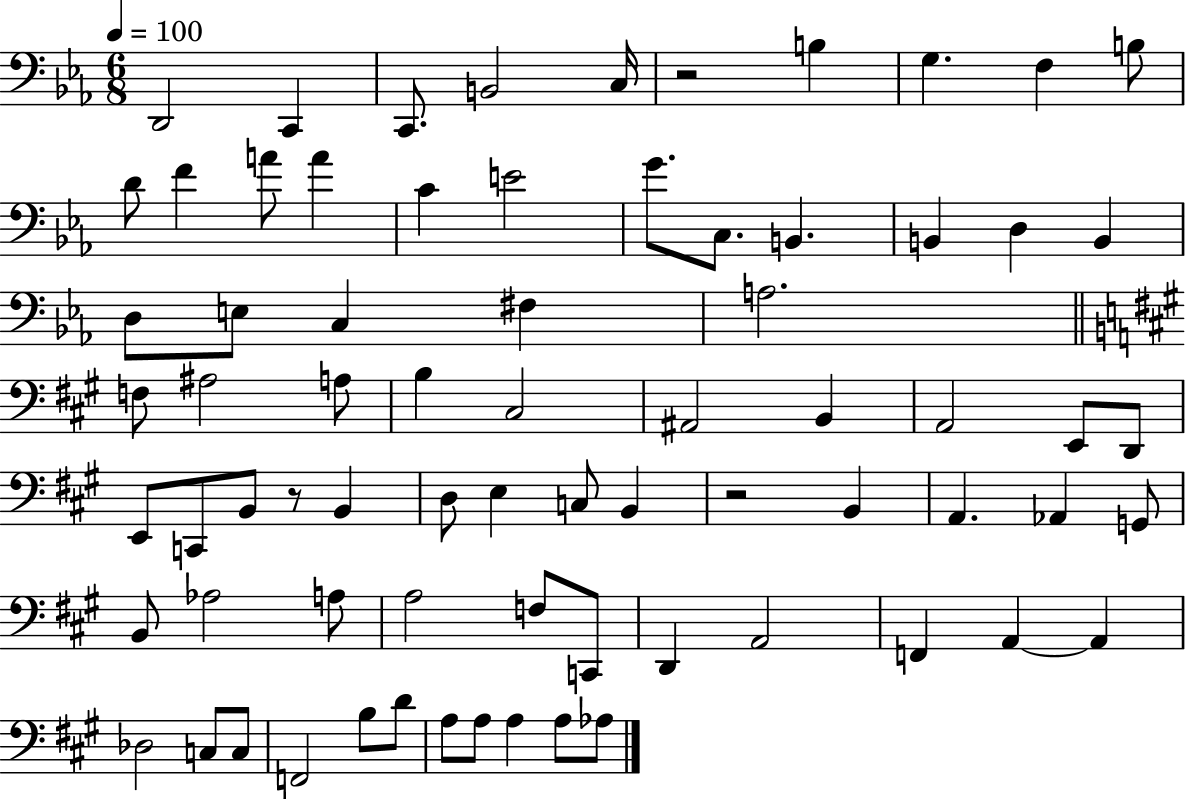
D2/h C2/q C2/e. B2/h C3/s R/h B3/q G3/q. F3/q B3/e D4/e F4/q A4/e A4/q C4/q E4/h G4/e. C3/e. B2/q. B2/q D3/q B2/q D3/e E3/e C3/q F#3/q A3/h. F3/e A#3/h A3/e B3/q C#3/h A#2/h B2/q A2/h E2/e D2/e E2/e C2/e B2/e R/e B2/q D3/e E3/q C3/e B2/q R/h B2/q A2/q. Ab2/q G2/e B2/e Ab3/h A3/e A3/h F3/e C2/e D2/q A2/h F2/q A2/q A2/q Db3/h C3/e C3/e F2/h B3/e D4/e A3/e A3/e A3/q A3/e Ab3/e